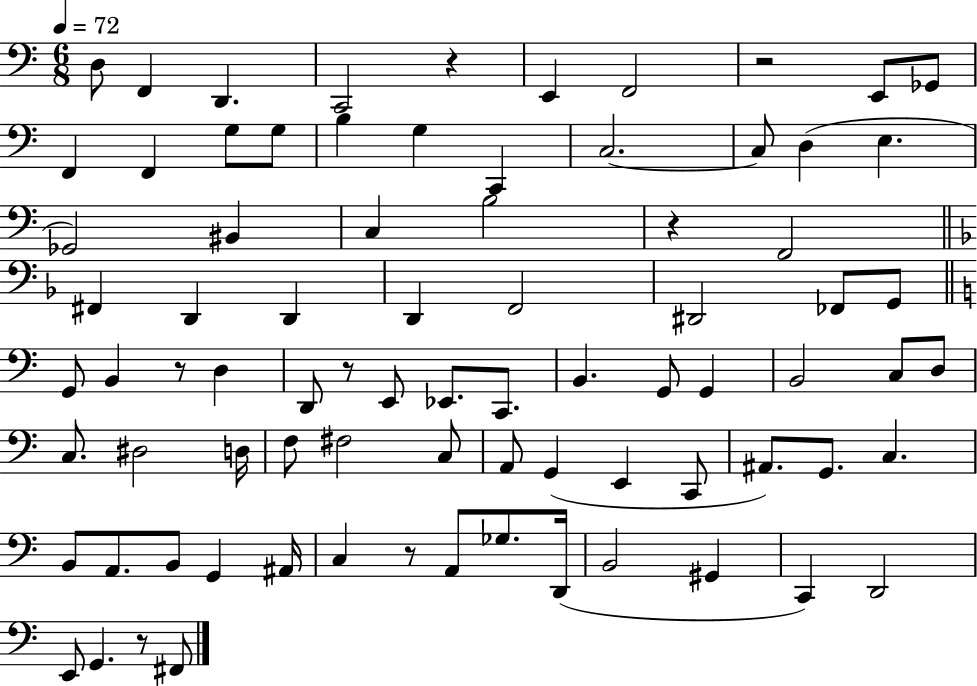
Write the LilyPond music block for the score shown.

{
  \clef bass
  \numericTimeSignature
  \time 6/8
  \key c \major
  \tempo 4 = 72
  d8 f,4 d,4. | c,2 r4 | e,4 f,2 | r2 e,8 ges,8 | \break f,4 f,4 g8 g8 | b4 g4 c,4 | c2.~ | c8 d4( e4. | \break ges,2) bis,4 | c4 b2 | r4 f,2 | \bar "||" \break \key d \minor fis,4 d,4 d,4 | d,4 f,2 | dis,2 fes,8 g,8 | \bar "||" \break \key c \major g,8 b,4 r8 d4 | d,8 r8 e,8 ees,8. c,8. | b,4. g,8 g,4 | b,2 c8 d8 | \break c8. dis2 d16 | f8 fis2 c8 | a,8 g,4( e,4 c,8 | ais,8.) g,8. c4. | \break b,8 a,8. b,8 g,4 ais,16 | c4 r8 a,8 ges8. d,16( | b,2 gis,4 | c,4) d,2 | \break e,8 g,4. r8 fis,8 | \bar "|."
}